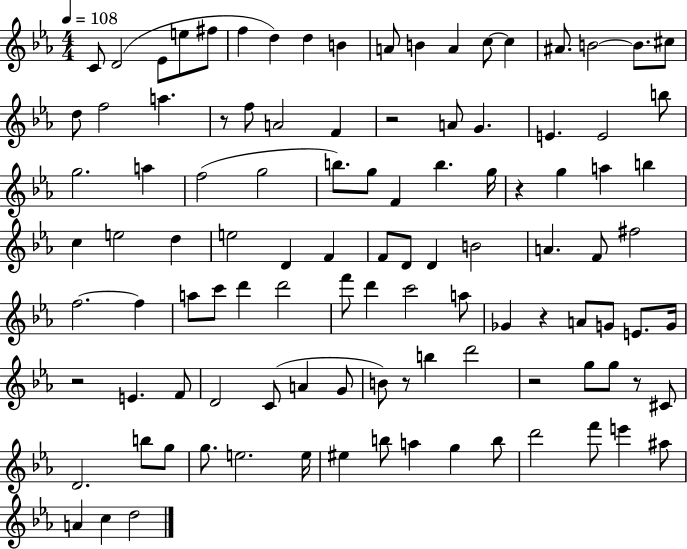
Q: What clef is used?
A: treble